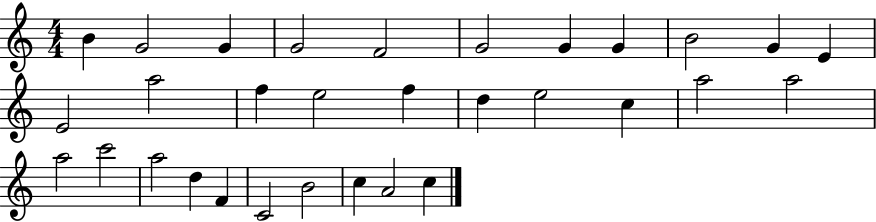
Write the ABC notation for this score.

X:1
T:
M:4/4
L:1/8
K:C
B2 G4 G2 | G4 F4 | G4 G2 G2 | B4 G2 E2 |
E4 a4 | f2 e4 f2 | d2 e4 c2 | a4 a4 |
a4 c'4 | a4 d2 F2 | C4 B4 | c2 A4 c2 |]